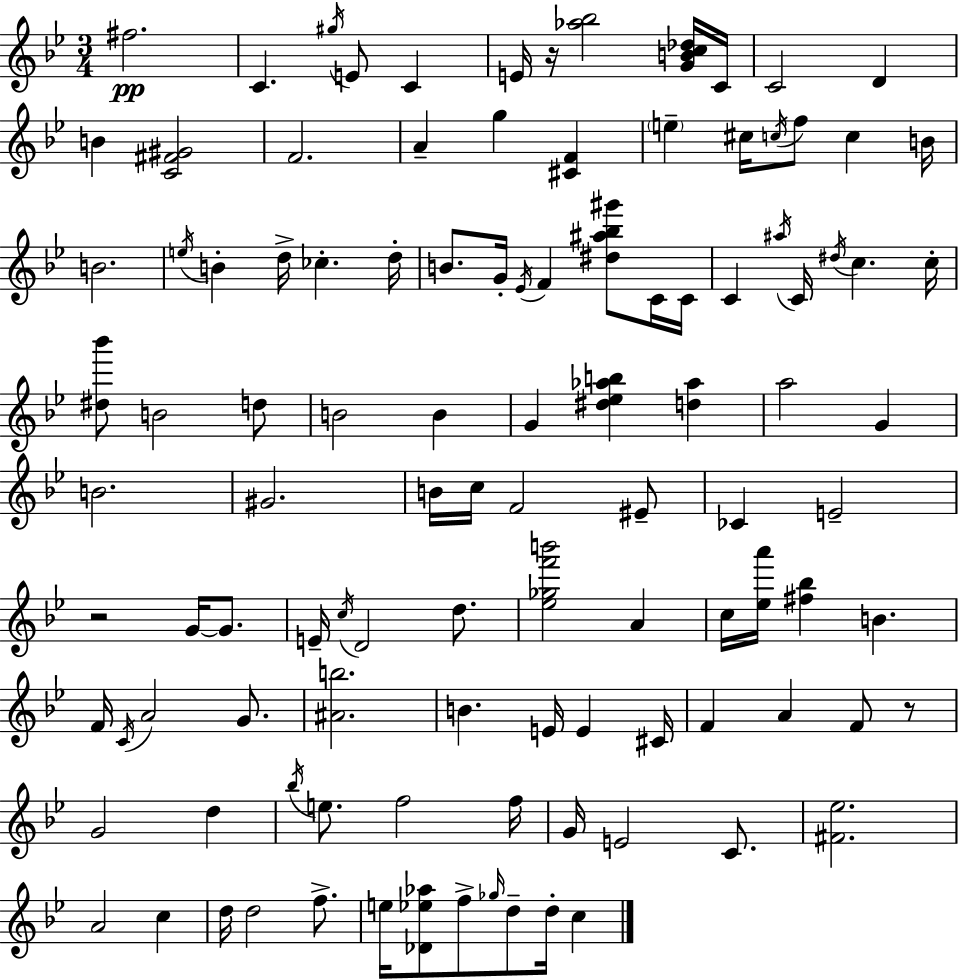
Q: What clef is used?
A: treble